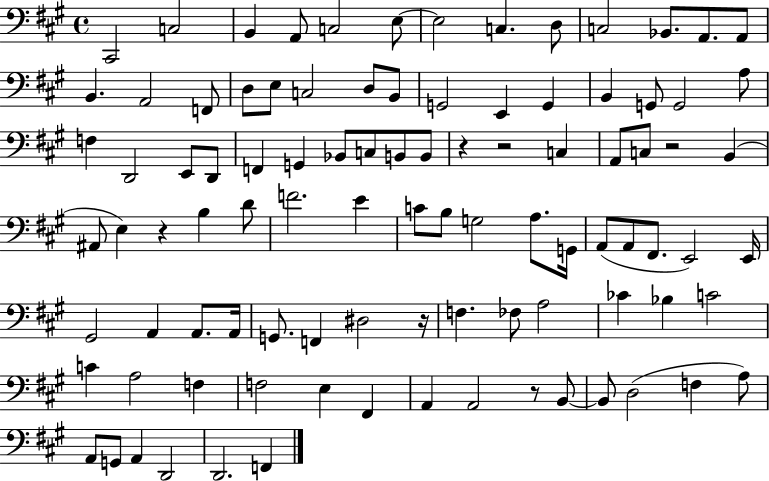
C#2/h C3/h B2/q A2/e C3/h E3/e E3/h C3/q. D3/e C3/h Bb2/e. A2/e. A2/e B2/q. A2/h F2/e D3/e E3/e C3/h D3/e B2/e G2/h E2/q G2/q B2/q G2/e G2/h A3/e F3/q D2/h E2/e D2/e F2/q G2/q Bb2/e C3/e B2/e B2/e R/q R/h C3/q A2/e C3/e R/h B2/q A#2/e E3/q R/q B3/q D4/e F4/h. E4/q C4/e B3/e G3/h A3/e. G2/s A2/e A2/e F#2/e. E2/h E2/s G#2/h A2/q A2/e. A2/s G2/e. F2/q D#3/h R/s F3/q. Fb3/e A3/h Cb4/q Bb3/q C4/h C4/q A3/h F3/q F3/h E3/q F#2/q A2/q A2/h R/e B2/e B2/e D3/h F3/q A3/e A2/e G2/e A2/q D2/h D2/h. F2/q